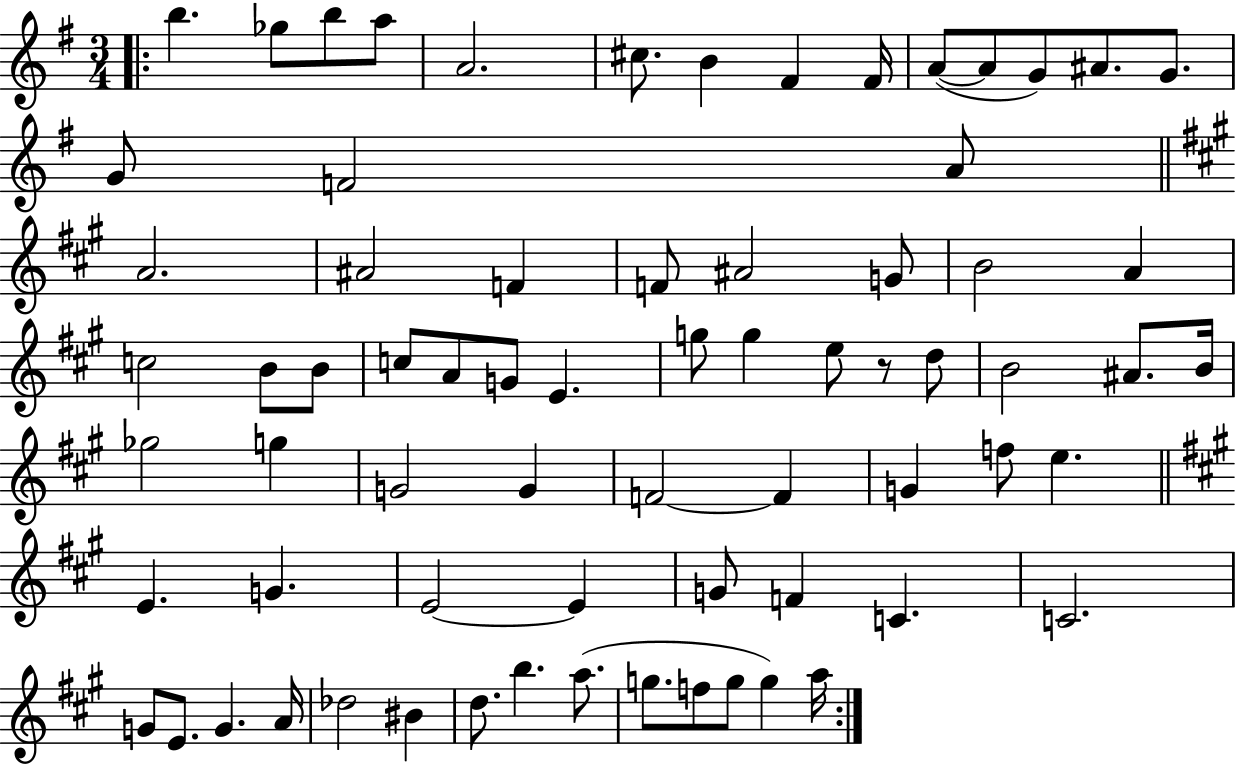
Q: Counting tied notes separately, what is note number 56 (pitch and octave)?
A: C4